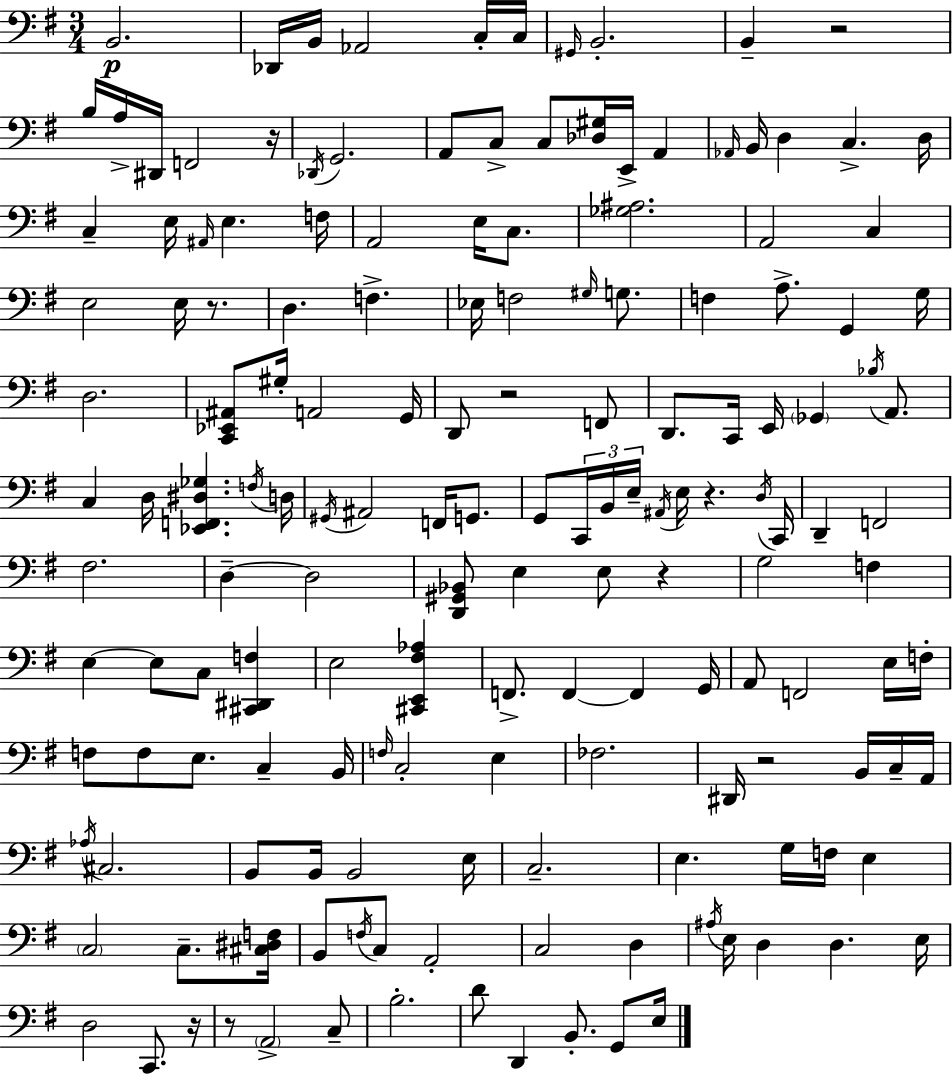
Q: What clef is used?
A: bass